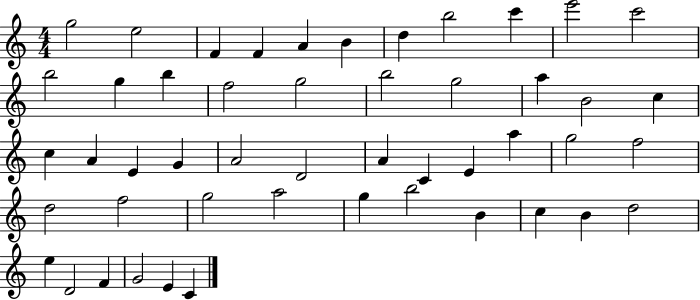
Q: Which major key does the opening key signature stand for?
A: C major